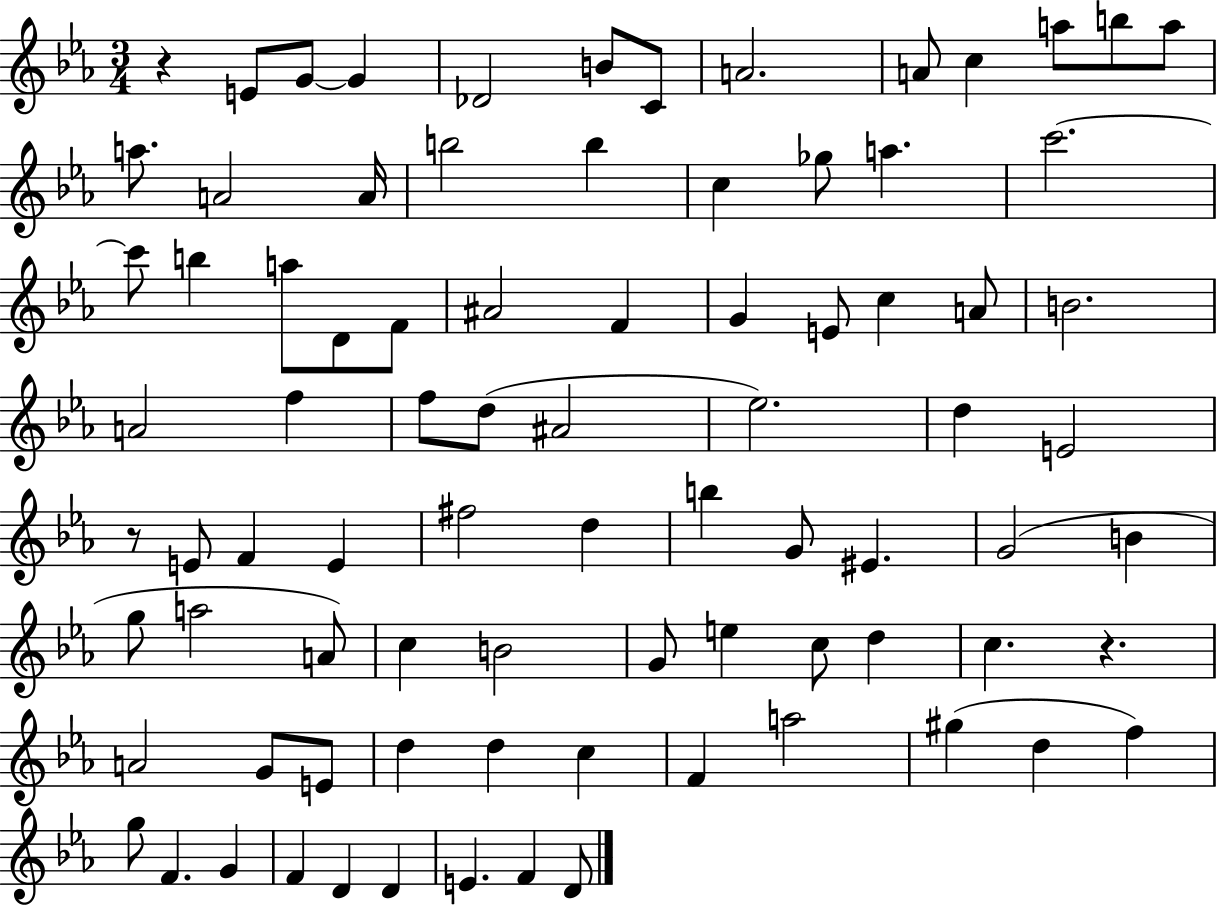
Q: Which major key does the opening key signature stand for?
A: Eb major